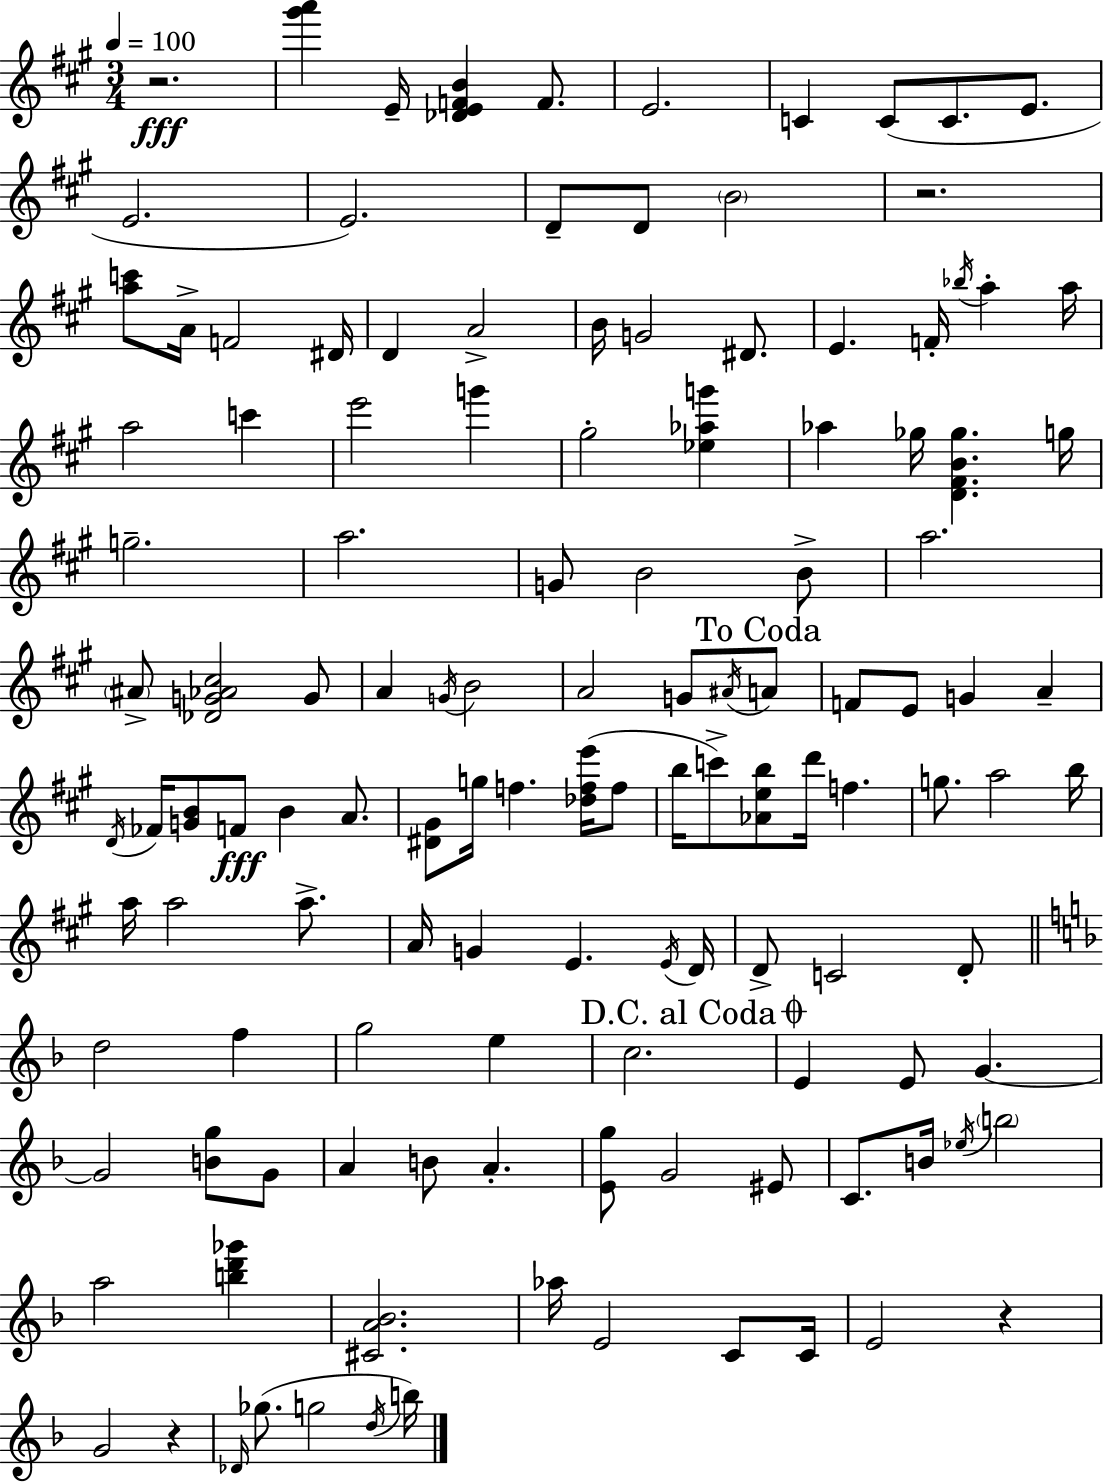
R/h. [G#6,A6]/q E4/s [Db4,E4,F4,B4]/q F4/e. E4/h. C4/q C4/e C4/e. E4/e. E4/h. E4/h. D4/e D4/e B4/h R/h. [A5,C6]/e A4/s F4/h D#4/s D4/q A4/h B4/s G4/h D#4/e. E4/q. F4/s {Bb5/s} A5/q A5/s A5/h C6/q E6/h G6/q G#5/h [Eb5,Ab5,G6]/q Ab5/q Gb5/s [D4,F#4,B4,Gb5]/q. G5/s G5/h. A5/h. G4/e B4/h B4/e A5/h. A#4/e [Db4,G4,Ab4,C#5]/h G4/e A4/q {G4/s} B4/h A4/h G4/e {A#4/s} A4/e F4/e E4/e G4/q A4/q {D4/s} Fb4/s [G4,B4]/e F4/e B4/q A4/e. [D#4,G#4]/e G5/s F5/q. [Db5,F5,E6]/s F5/e B5/s C6/e [Ab4,E5,B5]/e D6/s F5/q. G5/e. A5/h B5/s A5/s A5/h A5/e. A4/s G4/q E4/q. {E4/s} D4/s D4/e C4/h D4/e D5/h F5/q G5/h E5/q C5/h. E4/q E4/e G4/q. G4/h [B4,G5]/e G4/e A4/q B4/e A4/q. [E4,G5]/e G4/h E#4/e C4/e. B4/s {Eb5/s} B5/h A5/h [B5,D6,Gb6]/q [C#4,A4,Bb4]/h. Ab5/s E4/h C4/e C4/s E4/h R/q G4/h R/q {Db4/s} Gb5/e. G5/h {D5/s} B5/s